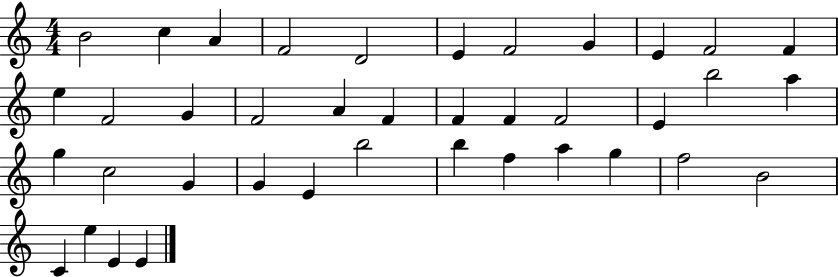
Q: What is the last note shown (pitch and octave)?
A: E4